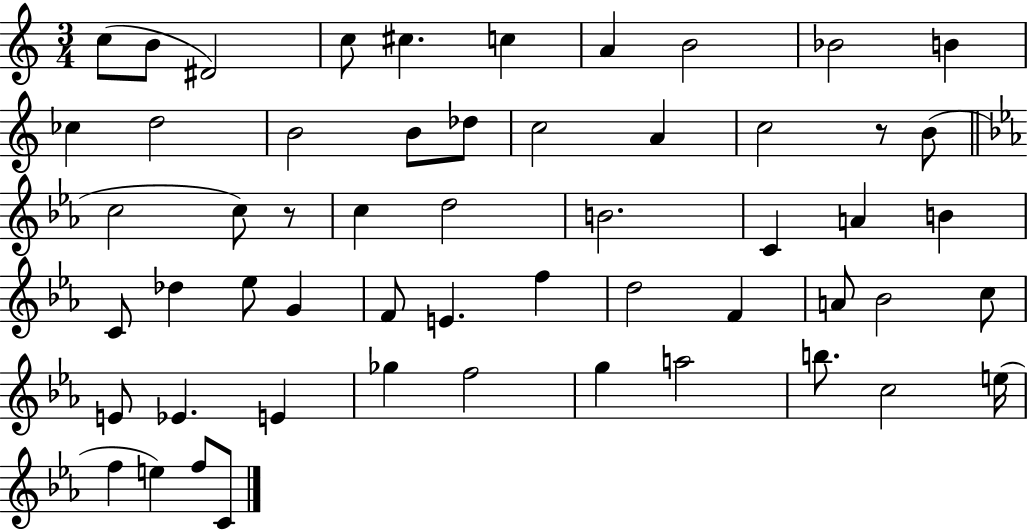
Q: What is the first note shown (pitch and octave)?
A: C5